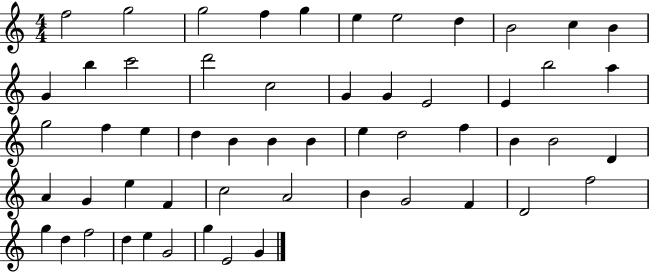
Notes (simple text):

F5/h G5/h G5/h F5/q G5/q E5/q E5/h D5/q B4/h C5/q B4/q G4/q B5/q C6/h D6/h C5/h G4/q G4/q E4/h E4/q B5/h A5/q G5/h F5/q E5/q D5/q B4/q B4/q B4/q E5/q D5/h F5/q B4/q B4/h D4/q A4/q G4/q E5/q F4/q C5/h A4/h B4/q G4/h F4/q D4/h F5/h G5/q D5/q F5/h D5/q E5/q G4/h G5/q E4/h G4/q